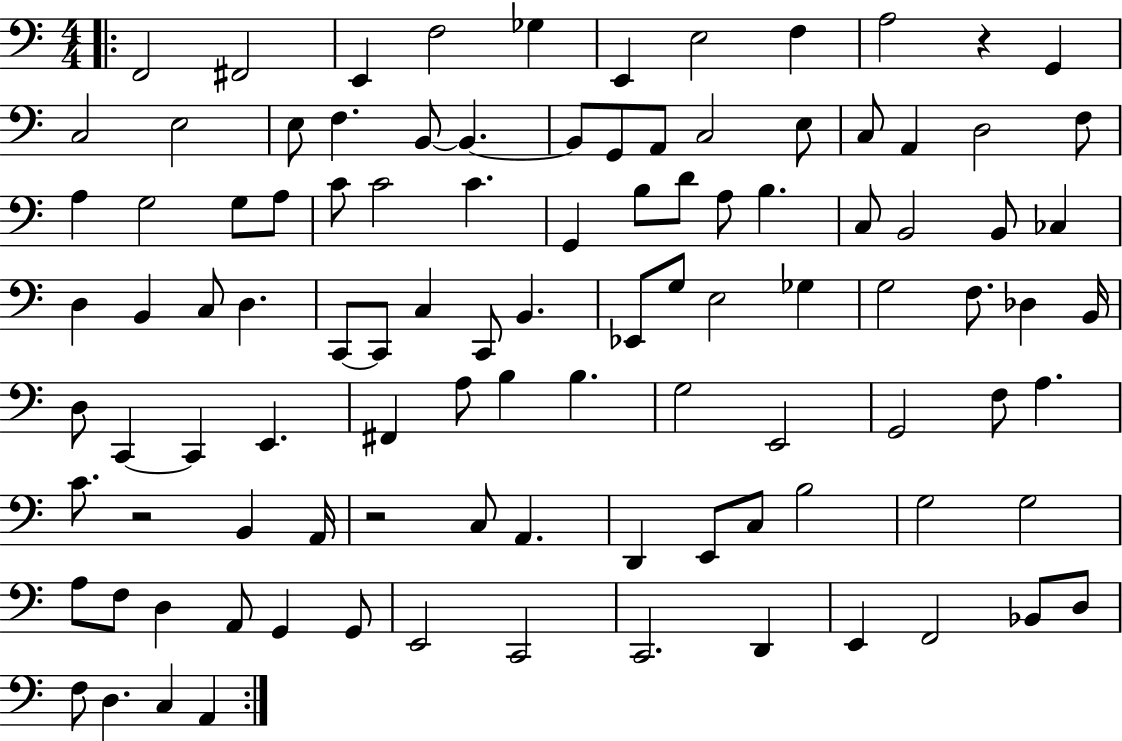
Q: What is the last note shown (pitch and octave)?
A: A2